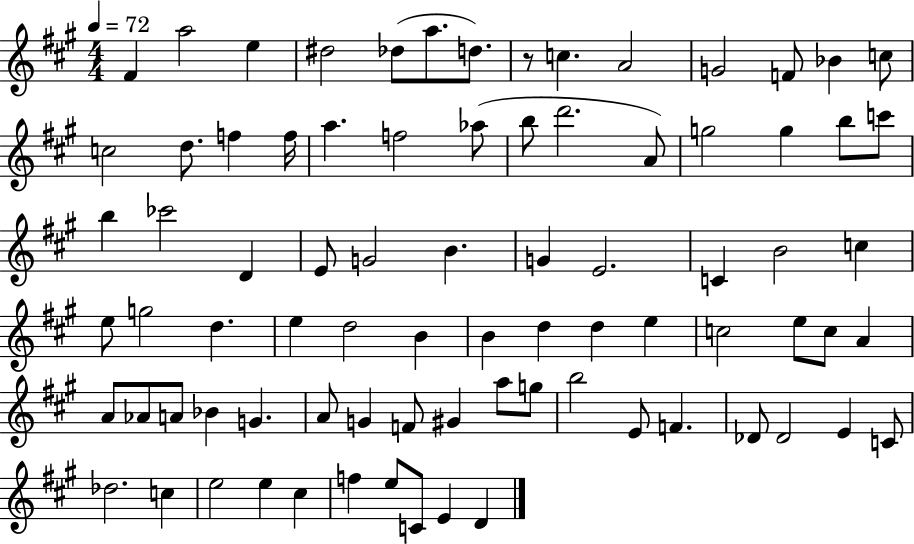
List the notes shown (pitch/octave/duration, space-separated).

F#4/q A5/h E5/q D#5/h Db5/e A5/e. D5/e. R/e C5/q. A4/h G4/h F4/e Bb4/q C5/e C5/h D5/e. F5/q F5/s A5/q. F5/h Ab5/e B5/e D6/h. A4/e G5/h G5/q B5/e C6/e B5/q Cb6/h D4/q E4/e G4/h B4/q. G4/q E4/h. C4/q B4/h C5/q E5/e G5/h D5/q. E5/q D5/h B4/q B4/q D5/q D5/q E5/q C5/h E5/e C5/e A4/q A4/e Ab4/e A4/e Bb4/q G4/q. A4/e G4/q F4/e G#4/q A5/e G5/e B5/h E4/e F4/q. Db4/e Db4/h E4/q C4/e Db5/h. C5/q E5/h E5/q C#5/q F5/q E5/e C4/e E4/q D4/q